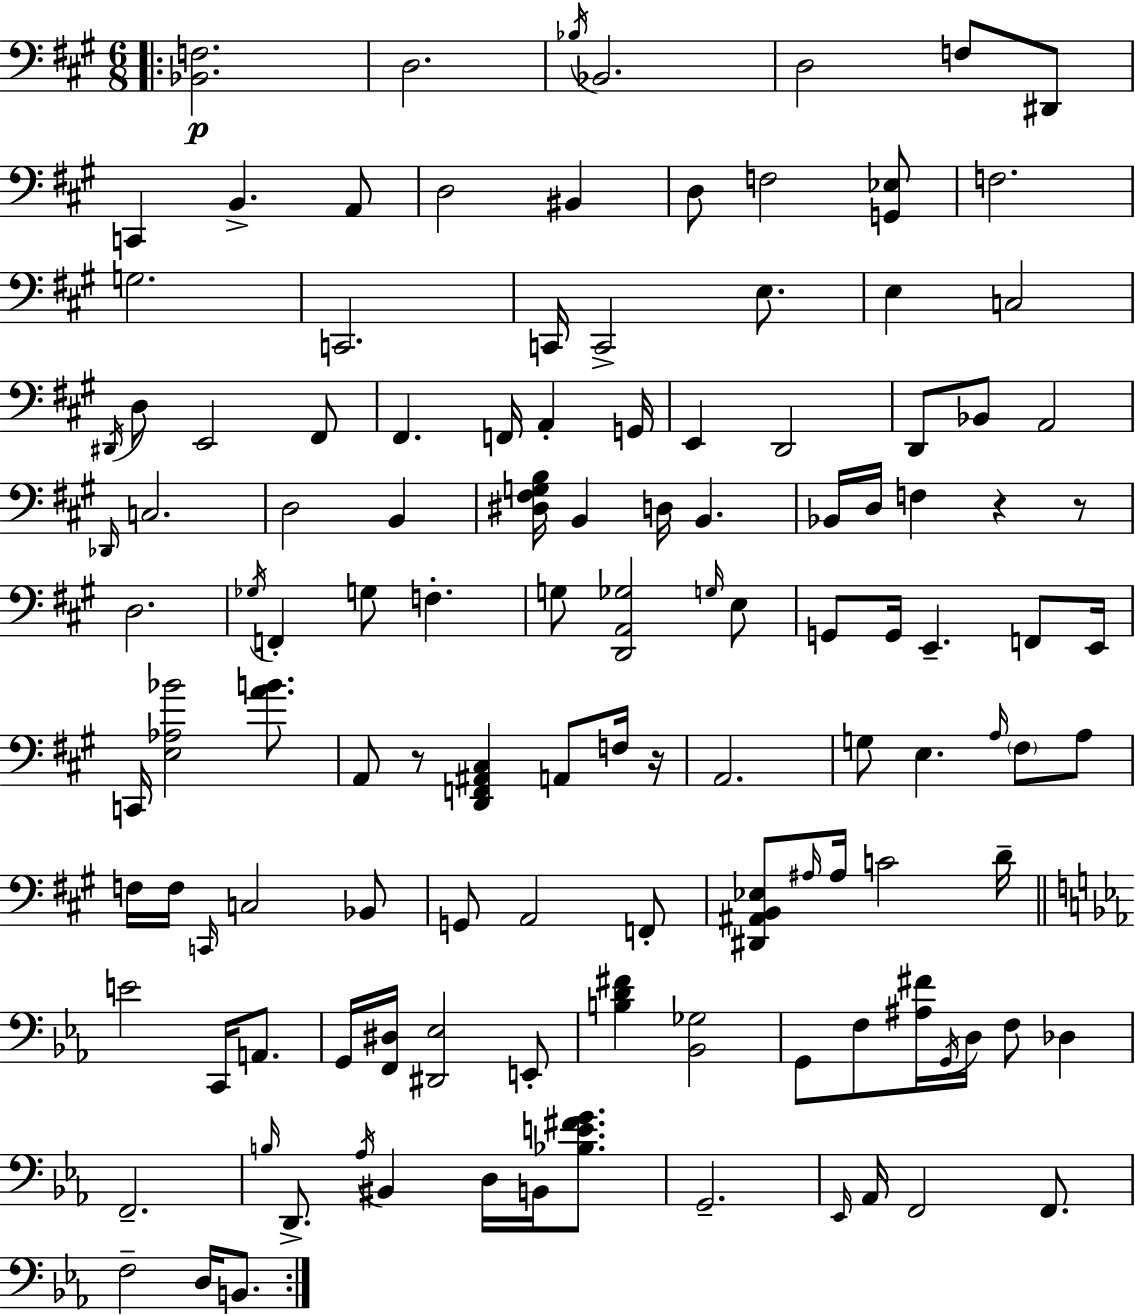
[Bb2,F3]/h. D3/h. {Bb3/s} Bb2/h. D3/h F3/e D#2/e C2/q B2/q. A2/e D3/h B#2/q D3/e F3/h [G2,Eb3]/e F3/h. G3/h. C2/h. C2/s C2/h E3/e. E3/q C3/h {D#2/s} D3/e E2/h F#2/e F#2/q. F2/s A2/q G2/s E2/q D2/h D2/e Bb2/e A2/h {Db2/s} C3/h. D3/h B2/q [D#3,F#3,G3,B3]/s B2/q D3/s B2/q. Bb2/s D3/s F3/q R/q R/e D3/h. {Gb3/s} F2/q G3/e F3/q. G3/e [D2,A2,Gb3]/h {G3/s} E3/e G2/e G2/s E2/q. F2/e E2/s C2/s [E3,Ab3,Bb4]/h [A4,B4]/e. A2/e R/e [D2,F2,A#2,C#3]/q A2/e F3/s R/s A2/h. G3/e E3/q. {A3/s} F#3/e A3/e F3/s F3/s {C2/s} C3/h Bb2/e G2/e A2/h F2/e [D#2,A#2,B2,Eb3]/e {A#3/s} A#3/s C4/h D4/s E4/h C2/s A2/e. G2/s [F2,D#3]/s [D#2,Eb3]/h E2/e [B3,D4,F#4]/q [Bb2,Gb3]/h G2/e F3/e [A#3,F#4]/s {G2/s} D3/s F3/e Db3/q F2/h. {B3/s} D2/e. {Ab3/s} B#2/q D3/s B2/s [Bb3,E4,F#4,G4]/e. G2/h. {Eb2/s} Ab2/s F2/h F2/e. F3/h D3/s B2/e.